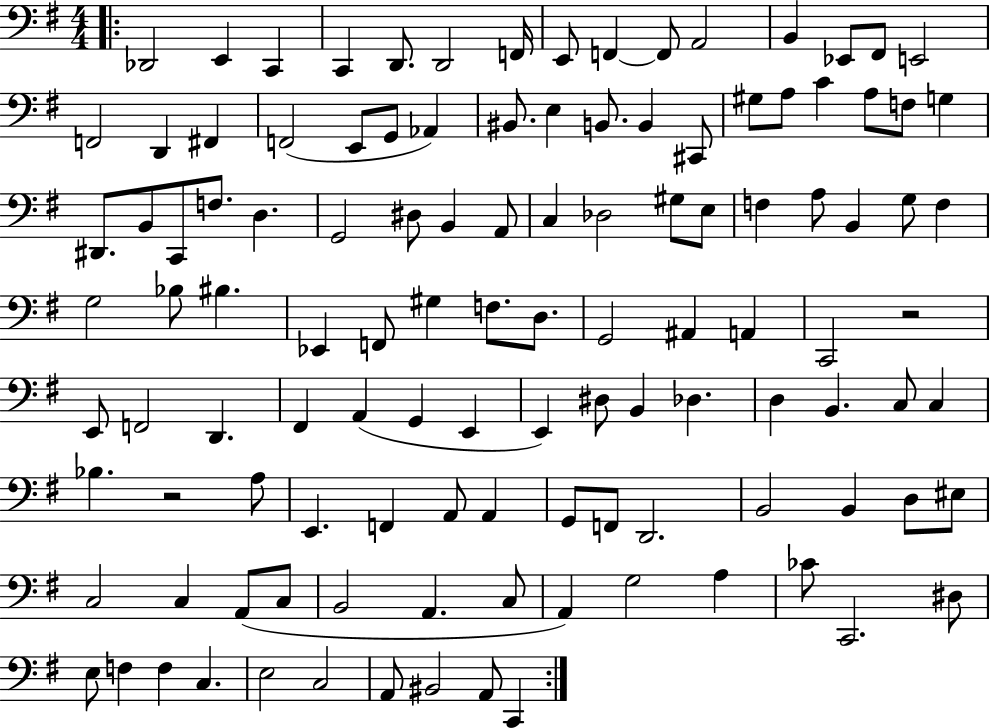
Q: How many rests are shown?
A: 2